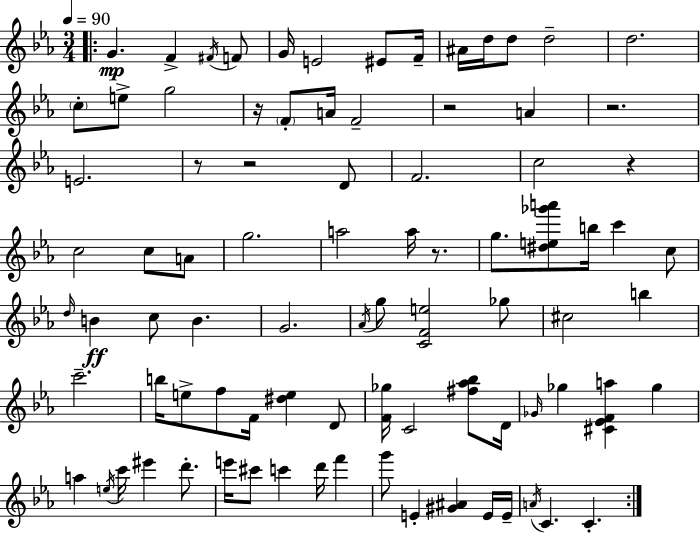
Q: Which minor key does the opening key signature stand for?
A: C minor